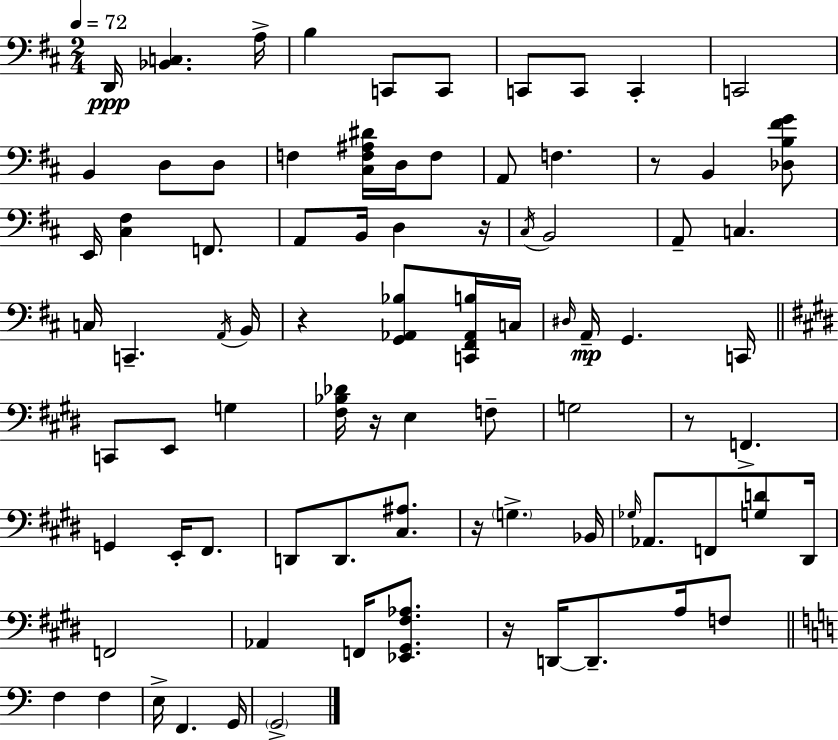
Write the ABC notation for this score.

X:1
T:
M:2/4
L:1/8
Q:1/4=72
K:D clef=bass
!ppp!D,,/2 [_B,,=C,]3 !accent!A,/2 | B,2 =C,, =C,, | =C,, =C,, .=C,,2 | =C,,4 |
B,,2 D, D, | =F,2 [C,=F,^A,^D]/2 =D,/2 =F, | A,, =F,3 | z B,,2 [_D,B,FG] |
E,,/2 [C,F,]2 =F,,3/2 | A,, B,,/2 D,2 z/2 | {/C,/2} B,,4 | !tenuto!A,, =C,3 |
=C,/2 !tenuto!=C,,3 {/A,,/2} B,,/2 | z2 [G,,_A,,_B,] [=C,,F,,_A,,=B,]/2 =C,/2 | {^D,/2} !mp!!tenuto!A,,/2 G,,3 =C,,/2 ||
K:E clef=bass
=C,, E,, =G,2 | [F,_B,_D]/2 z/2 E,2 !tenuto!=F, | =G,4 | z !accent!=F,,3 |
=G,,2 .E,,/2 F,,3/2 | =D,, =D,,3/2 [C,^A,]3/2 | z/2 !accent!=G,3 _B,,/2 | {_G,/2} _A,,3/2 =F,, [=G,=D] ^D,,/2 |
=F,,4 | _A,,2 =F,,/2 [_E,,G,,^F,_A,]3/2 | z/2 =D,,/2- !tenuto!=D,,3/2 A,/2 =F, ||
K:Am clef=bass
F,2 F,2 | !accent!E,/2 F,,3 G,,/2 | !accent!G,,4 |]